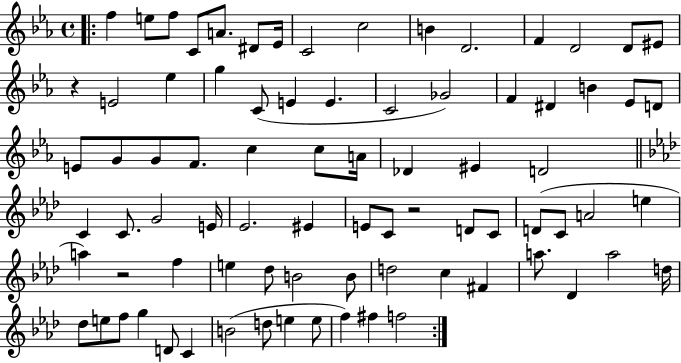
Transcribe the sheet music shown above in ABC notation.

X:1
T:
M:C
L:1/8
K:Eb
|: f2 =e f C =A3/2 ^D _E/2 | C4 c4 | =B2 D6 | F2 D4 D ^E |
z2 =E4 _e2 | g2 (C =E2 =E3 | C4 _G4) | F2 ^D2 =B2 E =D |
=E G G F3/2 c2 c =A/2 | _D2 ^E2 =D4 ||
K:Ab
C2 C3/2 G4 =E/2 | E6 ^E2 | =E C z4 =D C | (=D C =A4 =e2 |
=a2) z4 f2 | =e2 d =B4 =B | =d4 c2 ^F2 | =a3/2 D2 =a4 =d/2 |
d =e f g2 =D C2 | (=B4 =d =e2 =e | f2) ^f2 =f4 :|